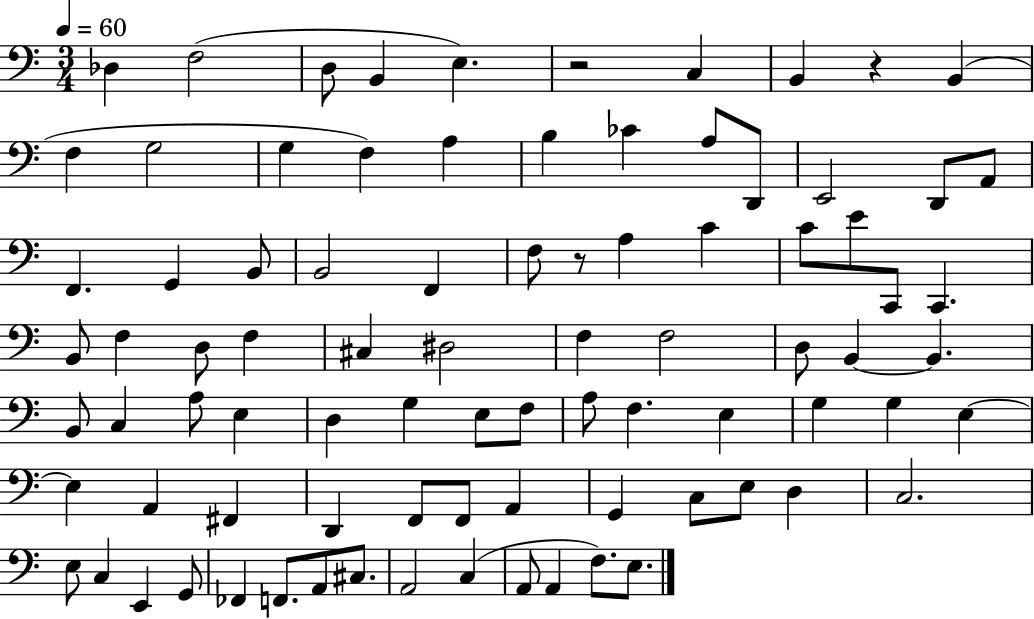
Db3/q F3/h D3/e B2/q E3/q. R/h C3/q B2/q R/q B2/q F3/q G3/h G3/q F3/q A3/q B3/q Cb4/q A3/e D2/e E2/h D2/e A2/e F2/q. G2/q B2/e B2/h F2/q F3/e R/e A3/q C4/q C4/e E4/e C2/e C2/q. B2/e F3/q D3/e F3/q C#3/q D#3/h F3/q F3/h D3/e B2/q B2/q. B2/e C3/q A3/e E3/q D3/q G3/q E3/e F3/e A3/e F3/q. E3/q G3/q G3/q E3/q E3/q A2/q F#2/q D2/q F2/e F2/e A2/q G2/q C3/e E3/e D3/q C3/h. E3/e C3/q E2/q G2/e Fb2/q F2/e. A2/e C#3/e. A2/h C3/q A2/e A2/q F3/e. E3/e.